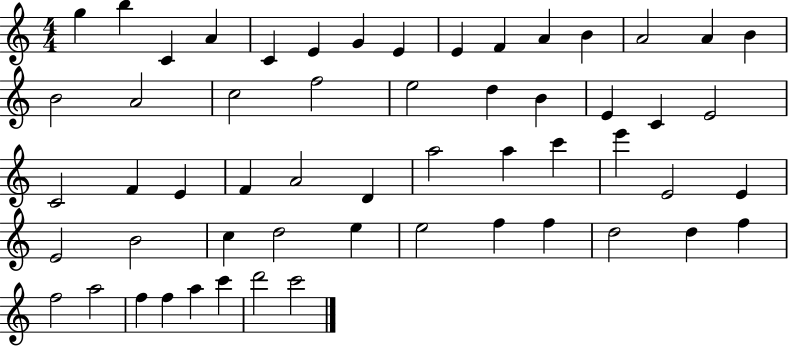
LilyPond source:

{
  \clef treble
  \numericTimeSignature
  \time 4/4
  \key c \major
  g''4 b''4 c'4 a'4 | c'4 e'4 g'4 e'4 | e'4 f'4 a'4 b'4 | a'2 a'4 b'4 | \break b'2 a'2 | c''2 f''2 | e''2 d''4 b'4 | e'4 c'4 e'2 | \break c'2 f'4 e'4 | f'4 a'2 d'4 | a''2 a''4 c'''4 | e'''4 e'2 e'4 | \break e'2 b'2 | c''4 d''2 e''4 | e''2 f''4 f''4 | d''2 d''4 f''4 | \break f''2 a''2 | f''4 f''4 a''4 c'''4 | d'''2 c'''2 | \bar "|."
}